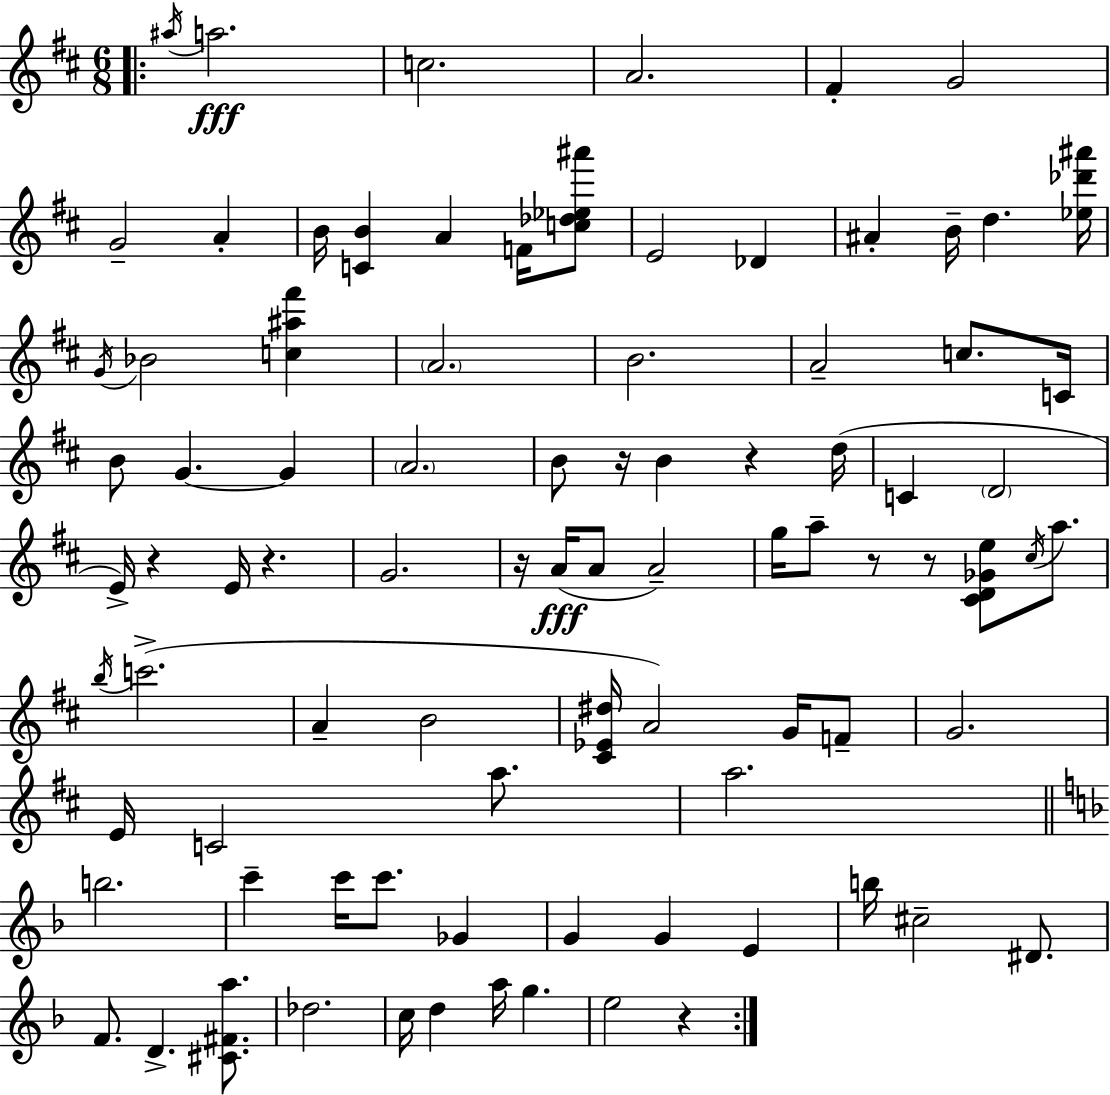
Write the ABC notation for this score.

X:1
T:
M:6/8
L:1/8
K:D
|: {/^a/2} !fff!=a6 | =c6 | A6 | .F2 G4 |
!tenuto!G4 .A2 | B/2 [=CB]2 A2 =F/2 [=c_d_e^a'] | E4 _D2 | .^A2 !tenuto!B/2 d3 [_e_d'^a']/2 |
{/G/2} _B4 [=c^af']2 | A6 | B6 | !tenuto!A4 =c3/2 =C/2 |
B G3- G2 | A6 | B z/2 B2 z2 (d/2 | =C2 D4 |
!accent!E/2) z2 E/2 z3 | G6 | z/2 (!fff!A/2 A !tenuto!A4) | g/2 !tenuto!a z z [CD_Ge] {/c/2} a3/2 |
{/b/2} (!accent!=c'6 | !tenuto!A2 B4 | [C_E^d]/2 A4) G/2 !tenuto!=F | G6 |
E/2 =C4 a3/2 | a6 ||
K:F
=b6 | !tenuto!c'2 c'/2 c'3/2 _G2 | G2 G2 E2 | =b/2 !tenuto!^c4 ^D3/2 |
F3/2 !accent!D3 [^C^Fa]3/2 | _d6 | c/2 d2 a/2 g3 | e4 z2 :|